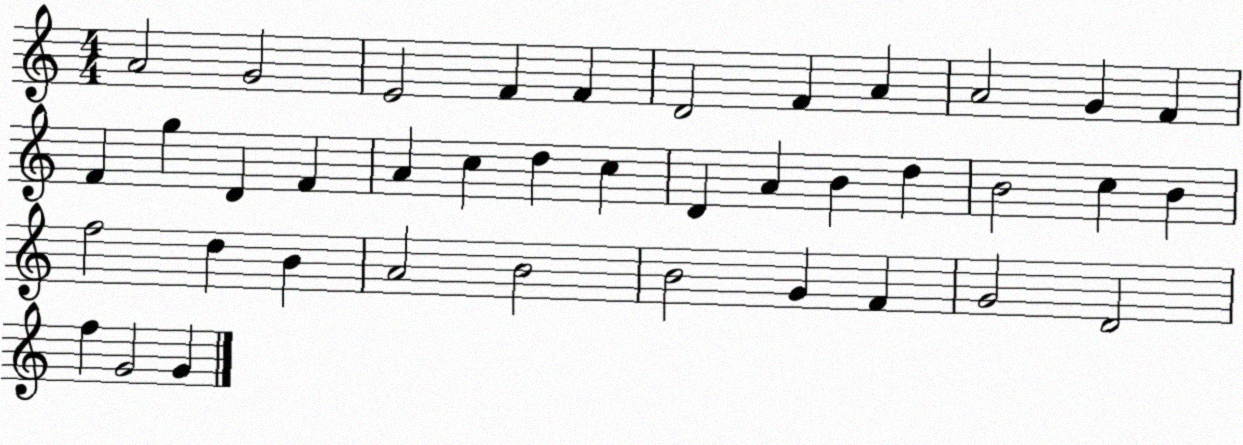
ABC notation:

X:1
T:
M:4/4
L:1/8
K:C
A4 G4 | E4 F2 F2 | D4 F2 A2 | A4 G2 F2 |
F2 g2 D2 F2 | A2 c2 d2 c2 | D2 A2 B2 d2 | B4 c2 B2 |
f4 d2 B2 | A4 B4 | B4 G2 F2 | G4 D4 |
f2 G4 G2 |]